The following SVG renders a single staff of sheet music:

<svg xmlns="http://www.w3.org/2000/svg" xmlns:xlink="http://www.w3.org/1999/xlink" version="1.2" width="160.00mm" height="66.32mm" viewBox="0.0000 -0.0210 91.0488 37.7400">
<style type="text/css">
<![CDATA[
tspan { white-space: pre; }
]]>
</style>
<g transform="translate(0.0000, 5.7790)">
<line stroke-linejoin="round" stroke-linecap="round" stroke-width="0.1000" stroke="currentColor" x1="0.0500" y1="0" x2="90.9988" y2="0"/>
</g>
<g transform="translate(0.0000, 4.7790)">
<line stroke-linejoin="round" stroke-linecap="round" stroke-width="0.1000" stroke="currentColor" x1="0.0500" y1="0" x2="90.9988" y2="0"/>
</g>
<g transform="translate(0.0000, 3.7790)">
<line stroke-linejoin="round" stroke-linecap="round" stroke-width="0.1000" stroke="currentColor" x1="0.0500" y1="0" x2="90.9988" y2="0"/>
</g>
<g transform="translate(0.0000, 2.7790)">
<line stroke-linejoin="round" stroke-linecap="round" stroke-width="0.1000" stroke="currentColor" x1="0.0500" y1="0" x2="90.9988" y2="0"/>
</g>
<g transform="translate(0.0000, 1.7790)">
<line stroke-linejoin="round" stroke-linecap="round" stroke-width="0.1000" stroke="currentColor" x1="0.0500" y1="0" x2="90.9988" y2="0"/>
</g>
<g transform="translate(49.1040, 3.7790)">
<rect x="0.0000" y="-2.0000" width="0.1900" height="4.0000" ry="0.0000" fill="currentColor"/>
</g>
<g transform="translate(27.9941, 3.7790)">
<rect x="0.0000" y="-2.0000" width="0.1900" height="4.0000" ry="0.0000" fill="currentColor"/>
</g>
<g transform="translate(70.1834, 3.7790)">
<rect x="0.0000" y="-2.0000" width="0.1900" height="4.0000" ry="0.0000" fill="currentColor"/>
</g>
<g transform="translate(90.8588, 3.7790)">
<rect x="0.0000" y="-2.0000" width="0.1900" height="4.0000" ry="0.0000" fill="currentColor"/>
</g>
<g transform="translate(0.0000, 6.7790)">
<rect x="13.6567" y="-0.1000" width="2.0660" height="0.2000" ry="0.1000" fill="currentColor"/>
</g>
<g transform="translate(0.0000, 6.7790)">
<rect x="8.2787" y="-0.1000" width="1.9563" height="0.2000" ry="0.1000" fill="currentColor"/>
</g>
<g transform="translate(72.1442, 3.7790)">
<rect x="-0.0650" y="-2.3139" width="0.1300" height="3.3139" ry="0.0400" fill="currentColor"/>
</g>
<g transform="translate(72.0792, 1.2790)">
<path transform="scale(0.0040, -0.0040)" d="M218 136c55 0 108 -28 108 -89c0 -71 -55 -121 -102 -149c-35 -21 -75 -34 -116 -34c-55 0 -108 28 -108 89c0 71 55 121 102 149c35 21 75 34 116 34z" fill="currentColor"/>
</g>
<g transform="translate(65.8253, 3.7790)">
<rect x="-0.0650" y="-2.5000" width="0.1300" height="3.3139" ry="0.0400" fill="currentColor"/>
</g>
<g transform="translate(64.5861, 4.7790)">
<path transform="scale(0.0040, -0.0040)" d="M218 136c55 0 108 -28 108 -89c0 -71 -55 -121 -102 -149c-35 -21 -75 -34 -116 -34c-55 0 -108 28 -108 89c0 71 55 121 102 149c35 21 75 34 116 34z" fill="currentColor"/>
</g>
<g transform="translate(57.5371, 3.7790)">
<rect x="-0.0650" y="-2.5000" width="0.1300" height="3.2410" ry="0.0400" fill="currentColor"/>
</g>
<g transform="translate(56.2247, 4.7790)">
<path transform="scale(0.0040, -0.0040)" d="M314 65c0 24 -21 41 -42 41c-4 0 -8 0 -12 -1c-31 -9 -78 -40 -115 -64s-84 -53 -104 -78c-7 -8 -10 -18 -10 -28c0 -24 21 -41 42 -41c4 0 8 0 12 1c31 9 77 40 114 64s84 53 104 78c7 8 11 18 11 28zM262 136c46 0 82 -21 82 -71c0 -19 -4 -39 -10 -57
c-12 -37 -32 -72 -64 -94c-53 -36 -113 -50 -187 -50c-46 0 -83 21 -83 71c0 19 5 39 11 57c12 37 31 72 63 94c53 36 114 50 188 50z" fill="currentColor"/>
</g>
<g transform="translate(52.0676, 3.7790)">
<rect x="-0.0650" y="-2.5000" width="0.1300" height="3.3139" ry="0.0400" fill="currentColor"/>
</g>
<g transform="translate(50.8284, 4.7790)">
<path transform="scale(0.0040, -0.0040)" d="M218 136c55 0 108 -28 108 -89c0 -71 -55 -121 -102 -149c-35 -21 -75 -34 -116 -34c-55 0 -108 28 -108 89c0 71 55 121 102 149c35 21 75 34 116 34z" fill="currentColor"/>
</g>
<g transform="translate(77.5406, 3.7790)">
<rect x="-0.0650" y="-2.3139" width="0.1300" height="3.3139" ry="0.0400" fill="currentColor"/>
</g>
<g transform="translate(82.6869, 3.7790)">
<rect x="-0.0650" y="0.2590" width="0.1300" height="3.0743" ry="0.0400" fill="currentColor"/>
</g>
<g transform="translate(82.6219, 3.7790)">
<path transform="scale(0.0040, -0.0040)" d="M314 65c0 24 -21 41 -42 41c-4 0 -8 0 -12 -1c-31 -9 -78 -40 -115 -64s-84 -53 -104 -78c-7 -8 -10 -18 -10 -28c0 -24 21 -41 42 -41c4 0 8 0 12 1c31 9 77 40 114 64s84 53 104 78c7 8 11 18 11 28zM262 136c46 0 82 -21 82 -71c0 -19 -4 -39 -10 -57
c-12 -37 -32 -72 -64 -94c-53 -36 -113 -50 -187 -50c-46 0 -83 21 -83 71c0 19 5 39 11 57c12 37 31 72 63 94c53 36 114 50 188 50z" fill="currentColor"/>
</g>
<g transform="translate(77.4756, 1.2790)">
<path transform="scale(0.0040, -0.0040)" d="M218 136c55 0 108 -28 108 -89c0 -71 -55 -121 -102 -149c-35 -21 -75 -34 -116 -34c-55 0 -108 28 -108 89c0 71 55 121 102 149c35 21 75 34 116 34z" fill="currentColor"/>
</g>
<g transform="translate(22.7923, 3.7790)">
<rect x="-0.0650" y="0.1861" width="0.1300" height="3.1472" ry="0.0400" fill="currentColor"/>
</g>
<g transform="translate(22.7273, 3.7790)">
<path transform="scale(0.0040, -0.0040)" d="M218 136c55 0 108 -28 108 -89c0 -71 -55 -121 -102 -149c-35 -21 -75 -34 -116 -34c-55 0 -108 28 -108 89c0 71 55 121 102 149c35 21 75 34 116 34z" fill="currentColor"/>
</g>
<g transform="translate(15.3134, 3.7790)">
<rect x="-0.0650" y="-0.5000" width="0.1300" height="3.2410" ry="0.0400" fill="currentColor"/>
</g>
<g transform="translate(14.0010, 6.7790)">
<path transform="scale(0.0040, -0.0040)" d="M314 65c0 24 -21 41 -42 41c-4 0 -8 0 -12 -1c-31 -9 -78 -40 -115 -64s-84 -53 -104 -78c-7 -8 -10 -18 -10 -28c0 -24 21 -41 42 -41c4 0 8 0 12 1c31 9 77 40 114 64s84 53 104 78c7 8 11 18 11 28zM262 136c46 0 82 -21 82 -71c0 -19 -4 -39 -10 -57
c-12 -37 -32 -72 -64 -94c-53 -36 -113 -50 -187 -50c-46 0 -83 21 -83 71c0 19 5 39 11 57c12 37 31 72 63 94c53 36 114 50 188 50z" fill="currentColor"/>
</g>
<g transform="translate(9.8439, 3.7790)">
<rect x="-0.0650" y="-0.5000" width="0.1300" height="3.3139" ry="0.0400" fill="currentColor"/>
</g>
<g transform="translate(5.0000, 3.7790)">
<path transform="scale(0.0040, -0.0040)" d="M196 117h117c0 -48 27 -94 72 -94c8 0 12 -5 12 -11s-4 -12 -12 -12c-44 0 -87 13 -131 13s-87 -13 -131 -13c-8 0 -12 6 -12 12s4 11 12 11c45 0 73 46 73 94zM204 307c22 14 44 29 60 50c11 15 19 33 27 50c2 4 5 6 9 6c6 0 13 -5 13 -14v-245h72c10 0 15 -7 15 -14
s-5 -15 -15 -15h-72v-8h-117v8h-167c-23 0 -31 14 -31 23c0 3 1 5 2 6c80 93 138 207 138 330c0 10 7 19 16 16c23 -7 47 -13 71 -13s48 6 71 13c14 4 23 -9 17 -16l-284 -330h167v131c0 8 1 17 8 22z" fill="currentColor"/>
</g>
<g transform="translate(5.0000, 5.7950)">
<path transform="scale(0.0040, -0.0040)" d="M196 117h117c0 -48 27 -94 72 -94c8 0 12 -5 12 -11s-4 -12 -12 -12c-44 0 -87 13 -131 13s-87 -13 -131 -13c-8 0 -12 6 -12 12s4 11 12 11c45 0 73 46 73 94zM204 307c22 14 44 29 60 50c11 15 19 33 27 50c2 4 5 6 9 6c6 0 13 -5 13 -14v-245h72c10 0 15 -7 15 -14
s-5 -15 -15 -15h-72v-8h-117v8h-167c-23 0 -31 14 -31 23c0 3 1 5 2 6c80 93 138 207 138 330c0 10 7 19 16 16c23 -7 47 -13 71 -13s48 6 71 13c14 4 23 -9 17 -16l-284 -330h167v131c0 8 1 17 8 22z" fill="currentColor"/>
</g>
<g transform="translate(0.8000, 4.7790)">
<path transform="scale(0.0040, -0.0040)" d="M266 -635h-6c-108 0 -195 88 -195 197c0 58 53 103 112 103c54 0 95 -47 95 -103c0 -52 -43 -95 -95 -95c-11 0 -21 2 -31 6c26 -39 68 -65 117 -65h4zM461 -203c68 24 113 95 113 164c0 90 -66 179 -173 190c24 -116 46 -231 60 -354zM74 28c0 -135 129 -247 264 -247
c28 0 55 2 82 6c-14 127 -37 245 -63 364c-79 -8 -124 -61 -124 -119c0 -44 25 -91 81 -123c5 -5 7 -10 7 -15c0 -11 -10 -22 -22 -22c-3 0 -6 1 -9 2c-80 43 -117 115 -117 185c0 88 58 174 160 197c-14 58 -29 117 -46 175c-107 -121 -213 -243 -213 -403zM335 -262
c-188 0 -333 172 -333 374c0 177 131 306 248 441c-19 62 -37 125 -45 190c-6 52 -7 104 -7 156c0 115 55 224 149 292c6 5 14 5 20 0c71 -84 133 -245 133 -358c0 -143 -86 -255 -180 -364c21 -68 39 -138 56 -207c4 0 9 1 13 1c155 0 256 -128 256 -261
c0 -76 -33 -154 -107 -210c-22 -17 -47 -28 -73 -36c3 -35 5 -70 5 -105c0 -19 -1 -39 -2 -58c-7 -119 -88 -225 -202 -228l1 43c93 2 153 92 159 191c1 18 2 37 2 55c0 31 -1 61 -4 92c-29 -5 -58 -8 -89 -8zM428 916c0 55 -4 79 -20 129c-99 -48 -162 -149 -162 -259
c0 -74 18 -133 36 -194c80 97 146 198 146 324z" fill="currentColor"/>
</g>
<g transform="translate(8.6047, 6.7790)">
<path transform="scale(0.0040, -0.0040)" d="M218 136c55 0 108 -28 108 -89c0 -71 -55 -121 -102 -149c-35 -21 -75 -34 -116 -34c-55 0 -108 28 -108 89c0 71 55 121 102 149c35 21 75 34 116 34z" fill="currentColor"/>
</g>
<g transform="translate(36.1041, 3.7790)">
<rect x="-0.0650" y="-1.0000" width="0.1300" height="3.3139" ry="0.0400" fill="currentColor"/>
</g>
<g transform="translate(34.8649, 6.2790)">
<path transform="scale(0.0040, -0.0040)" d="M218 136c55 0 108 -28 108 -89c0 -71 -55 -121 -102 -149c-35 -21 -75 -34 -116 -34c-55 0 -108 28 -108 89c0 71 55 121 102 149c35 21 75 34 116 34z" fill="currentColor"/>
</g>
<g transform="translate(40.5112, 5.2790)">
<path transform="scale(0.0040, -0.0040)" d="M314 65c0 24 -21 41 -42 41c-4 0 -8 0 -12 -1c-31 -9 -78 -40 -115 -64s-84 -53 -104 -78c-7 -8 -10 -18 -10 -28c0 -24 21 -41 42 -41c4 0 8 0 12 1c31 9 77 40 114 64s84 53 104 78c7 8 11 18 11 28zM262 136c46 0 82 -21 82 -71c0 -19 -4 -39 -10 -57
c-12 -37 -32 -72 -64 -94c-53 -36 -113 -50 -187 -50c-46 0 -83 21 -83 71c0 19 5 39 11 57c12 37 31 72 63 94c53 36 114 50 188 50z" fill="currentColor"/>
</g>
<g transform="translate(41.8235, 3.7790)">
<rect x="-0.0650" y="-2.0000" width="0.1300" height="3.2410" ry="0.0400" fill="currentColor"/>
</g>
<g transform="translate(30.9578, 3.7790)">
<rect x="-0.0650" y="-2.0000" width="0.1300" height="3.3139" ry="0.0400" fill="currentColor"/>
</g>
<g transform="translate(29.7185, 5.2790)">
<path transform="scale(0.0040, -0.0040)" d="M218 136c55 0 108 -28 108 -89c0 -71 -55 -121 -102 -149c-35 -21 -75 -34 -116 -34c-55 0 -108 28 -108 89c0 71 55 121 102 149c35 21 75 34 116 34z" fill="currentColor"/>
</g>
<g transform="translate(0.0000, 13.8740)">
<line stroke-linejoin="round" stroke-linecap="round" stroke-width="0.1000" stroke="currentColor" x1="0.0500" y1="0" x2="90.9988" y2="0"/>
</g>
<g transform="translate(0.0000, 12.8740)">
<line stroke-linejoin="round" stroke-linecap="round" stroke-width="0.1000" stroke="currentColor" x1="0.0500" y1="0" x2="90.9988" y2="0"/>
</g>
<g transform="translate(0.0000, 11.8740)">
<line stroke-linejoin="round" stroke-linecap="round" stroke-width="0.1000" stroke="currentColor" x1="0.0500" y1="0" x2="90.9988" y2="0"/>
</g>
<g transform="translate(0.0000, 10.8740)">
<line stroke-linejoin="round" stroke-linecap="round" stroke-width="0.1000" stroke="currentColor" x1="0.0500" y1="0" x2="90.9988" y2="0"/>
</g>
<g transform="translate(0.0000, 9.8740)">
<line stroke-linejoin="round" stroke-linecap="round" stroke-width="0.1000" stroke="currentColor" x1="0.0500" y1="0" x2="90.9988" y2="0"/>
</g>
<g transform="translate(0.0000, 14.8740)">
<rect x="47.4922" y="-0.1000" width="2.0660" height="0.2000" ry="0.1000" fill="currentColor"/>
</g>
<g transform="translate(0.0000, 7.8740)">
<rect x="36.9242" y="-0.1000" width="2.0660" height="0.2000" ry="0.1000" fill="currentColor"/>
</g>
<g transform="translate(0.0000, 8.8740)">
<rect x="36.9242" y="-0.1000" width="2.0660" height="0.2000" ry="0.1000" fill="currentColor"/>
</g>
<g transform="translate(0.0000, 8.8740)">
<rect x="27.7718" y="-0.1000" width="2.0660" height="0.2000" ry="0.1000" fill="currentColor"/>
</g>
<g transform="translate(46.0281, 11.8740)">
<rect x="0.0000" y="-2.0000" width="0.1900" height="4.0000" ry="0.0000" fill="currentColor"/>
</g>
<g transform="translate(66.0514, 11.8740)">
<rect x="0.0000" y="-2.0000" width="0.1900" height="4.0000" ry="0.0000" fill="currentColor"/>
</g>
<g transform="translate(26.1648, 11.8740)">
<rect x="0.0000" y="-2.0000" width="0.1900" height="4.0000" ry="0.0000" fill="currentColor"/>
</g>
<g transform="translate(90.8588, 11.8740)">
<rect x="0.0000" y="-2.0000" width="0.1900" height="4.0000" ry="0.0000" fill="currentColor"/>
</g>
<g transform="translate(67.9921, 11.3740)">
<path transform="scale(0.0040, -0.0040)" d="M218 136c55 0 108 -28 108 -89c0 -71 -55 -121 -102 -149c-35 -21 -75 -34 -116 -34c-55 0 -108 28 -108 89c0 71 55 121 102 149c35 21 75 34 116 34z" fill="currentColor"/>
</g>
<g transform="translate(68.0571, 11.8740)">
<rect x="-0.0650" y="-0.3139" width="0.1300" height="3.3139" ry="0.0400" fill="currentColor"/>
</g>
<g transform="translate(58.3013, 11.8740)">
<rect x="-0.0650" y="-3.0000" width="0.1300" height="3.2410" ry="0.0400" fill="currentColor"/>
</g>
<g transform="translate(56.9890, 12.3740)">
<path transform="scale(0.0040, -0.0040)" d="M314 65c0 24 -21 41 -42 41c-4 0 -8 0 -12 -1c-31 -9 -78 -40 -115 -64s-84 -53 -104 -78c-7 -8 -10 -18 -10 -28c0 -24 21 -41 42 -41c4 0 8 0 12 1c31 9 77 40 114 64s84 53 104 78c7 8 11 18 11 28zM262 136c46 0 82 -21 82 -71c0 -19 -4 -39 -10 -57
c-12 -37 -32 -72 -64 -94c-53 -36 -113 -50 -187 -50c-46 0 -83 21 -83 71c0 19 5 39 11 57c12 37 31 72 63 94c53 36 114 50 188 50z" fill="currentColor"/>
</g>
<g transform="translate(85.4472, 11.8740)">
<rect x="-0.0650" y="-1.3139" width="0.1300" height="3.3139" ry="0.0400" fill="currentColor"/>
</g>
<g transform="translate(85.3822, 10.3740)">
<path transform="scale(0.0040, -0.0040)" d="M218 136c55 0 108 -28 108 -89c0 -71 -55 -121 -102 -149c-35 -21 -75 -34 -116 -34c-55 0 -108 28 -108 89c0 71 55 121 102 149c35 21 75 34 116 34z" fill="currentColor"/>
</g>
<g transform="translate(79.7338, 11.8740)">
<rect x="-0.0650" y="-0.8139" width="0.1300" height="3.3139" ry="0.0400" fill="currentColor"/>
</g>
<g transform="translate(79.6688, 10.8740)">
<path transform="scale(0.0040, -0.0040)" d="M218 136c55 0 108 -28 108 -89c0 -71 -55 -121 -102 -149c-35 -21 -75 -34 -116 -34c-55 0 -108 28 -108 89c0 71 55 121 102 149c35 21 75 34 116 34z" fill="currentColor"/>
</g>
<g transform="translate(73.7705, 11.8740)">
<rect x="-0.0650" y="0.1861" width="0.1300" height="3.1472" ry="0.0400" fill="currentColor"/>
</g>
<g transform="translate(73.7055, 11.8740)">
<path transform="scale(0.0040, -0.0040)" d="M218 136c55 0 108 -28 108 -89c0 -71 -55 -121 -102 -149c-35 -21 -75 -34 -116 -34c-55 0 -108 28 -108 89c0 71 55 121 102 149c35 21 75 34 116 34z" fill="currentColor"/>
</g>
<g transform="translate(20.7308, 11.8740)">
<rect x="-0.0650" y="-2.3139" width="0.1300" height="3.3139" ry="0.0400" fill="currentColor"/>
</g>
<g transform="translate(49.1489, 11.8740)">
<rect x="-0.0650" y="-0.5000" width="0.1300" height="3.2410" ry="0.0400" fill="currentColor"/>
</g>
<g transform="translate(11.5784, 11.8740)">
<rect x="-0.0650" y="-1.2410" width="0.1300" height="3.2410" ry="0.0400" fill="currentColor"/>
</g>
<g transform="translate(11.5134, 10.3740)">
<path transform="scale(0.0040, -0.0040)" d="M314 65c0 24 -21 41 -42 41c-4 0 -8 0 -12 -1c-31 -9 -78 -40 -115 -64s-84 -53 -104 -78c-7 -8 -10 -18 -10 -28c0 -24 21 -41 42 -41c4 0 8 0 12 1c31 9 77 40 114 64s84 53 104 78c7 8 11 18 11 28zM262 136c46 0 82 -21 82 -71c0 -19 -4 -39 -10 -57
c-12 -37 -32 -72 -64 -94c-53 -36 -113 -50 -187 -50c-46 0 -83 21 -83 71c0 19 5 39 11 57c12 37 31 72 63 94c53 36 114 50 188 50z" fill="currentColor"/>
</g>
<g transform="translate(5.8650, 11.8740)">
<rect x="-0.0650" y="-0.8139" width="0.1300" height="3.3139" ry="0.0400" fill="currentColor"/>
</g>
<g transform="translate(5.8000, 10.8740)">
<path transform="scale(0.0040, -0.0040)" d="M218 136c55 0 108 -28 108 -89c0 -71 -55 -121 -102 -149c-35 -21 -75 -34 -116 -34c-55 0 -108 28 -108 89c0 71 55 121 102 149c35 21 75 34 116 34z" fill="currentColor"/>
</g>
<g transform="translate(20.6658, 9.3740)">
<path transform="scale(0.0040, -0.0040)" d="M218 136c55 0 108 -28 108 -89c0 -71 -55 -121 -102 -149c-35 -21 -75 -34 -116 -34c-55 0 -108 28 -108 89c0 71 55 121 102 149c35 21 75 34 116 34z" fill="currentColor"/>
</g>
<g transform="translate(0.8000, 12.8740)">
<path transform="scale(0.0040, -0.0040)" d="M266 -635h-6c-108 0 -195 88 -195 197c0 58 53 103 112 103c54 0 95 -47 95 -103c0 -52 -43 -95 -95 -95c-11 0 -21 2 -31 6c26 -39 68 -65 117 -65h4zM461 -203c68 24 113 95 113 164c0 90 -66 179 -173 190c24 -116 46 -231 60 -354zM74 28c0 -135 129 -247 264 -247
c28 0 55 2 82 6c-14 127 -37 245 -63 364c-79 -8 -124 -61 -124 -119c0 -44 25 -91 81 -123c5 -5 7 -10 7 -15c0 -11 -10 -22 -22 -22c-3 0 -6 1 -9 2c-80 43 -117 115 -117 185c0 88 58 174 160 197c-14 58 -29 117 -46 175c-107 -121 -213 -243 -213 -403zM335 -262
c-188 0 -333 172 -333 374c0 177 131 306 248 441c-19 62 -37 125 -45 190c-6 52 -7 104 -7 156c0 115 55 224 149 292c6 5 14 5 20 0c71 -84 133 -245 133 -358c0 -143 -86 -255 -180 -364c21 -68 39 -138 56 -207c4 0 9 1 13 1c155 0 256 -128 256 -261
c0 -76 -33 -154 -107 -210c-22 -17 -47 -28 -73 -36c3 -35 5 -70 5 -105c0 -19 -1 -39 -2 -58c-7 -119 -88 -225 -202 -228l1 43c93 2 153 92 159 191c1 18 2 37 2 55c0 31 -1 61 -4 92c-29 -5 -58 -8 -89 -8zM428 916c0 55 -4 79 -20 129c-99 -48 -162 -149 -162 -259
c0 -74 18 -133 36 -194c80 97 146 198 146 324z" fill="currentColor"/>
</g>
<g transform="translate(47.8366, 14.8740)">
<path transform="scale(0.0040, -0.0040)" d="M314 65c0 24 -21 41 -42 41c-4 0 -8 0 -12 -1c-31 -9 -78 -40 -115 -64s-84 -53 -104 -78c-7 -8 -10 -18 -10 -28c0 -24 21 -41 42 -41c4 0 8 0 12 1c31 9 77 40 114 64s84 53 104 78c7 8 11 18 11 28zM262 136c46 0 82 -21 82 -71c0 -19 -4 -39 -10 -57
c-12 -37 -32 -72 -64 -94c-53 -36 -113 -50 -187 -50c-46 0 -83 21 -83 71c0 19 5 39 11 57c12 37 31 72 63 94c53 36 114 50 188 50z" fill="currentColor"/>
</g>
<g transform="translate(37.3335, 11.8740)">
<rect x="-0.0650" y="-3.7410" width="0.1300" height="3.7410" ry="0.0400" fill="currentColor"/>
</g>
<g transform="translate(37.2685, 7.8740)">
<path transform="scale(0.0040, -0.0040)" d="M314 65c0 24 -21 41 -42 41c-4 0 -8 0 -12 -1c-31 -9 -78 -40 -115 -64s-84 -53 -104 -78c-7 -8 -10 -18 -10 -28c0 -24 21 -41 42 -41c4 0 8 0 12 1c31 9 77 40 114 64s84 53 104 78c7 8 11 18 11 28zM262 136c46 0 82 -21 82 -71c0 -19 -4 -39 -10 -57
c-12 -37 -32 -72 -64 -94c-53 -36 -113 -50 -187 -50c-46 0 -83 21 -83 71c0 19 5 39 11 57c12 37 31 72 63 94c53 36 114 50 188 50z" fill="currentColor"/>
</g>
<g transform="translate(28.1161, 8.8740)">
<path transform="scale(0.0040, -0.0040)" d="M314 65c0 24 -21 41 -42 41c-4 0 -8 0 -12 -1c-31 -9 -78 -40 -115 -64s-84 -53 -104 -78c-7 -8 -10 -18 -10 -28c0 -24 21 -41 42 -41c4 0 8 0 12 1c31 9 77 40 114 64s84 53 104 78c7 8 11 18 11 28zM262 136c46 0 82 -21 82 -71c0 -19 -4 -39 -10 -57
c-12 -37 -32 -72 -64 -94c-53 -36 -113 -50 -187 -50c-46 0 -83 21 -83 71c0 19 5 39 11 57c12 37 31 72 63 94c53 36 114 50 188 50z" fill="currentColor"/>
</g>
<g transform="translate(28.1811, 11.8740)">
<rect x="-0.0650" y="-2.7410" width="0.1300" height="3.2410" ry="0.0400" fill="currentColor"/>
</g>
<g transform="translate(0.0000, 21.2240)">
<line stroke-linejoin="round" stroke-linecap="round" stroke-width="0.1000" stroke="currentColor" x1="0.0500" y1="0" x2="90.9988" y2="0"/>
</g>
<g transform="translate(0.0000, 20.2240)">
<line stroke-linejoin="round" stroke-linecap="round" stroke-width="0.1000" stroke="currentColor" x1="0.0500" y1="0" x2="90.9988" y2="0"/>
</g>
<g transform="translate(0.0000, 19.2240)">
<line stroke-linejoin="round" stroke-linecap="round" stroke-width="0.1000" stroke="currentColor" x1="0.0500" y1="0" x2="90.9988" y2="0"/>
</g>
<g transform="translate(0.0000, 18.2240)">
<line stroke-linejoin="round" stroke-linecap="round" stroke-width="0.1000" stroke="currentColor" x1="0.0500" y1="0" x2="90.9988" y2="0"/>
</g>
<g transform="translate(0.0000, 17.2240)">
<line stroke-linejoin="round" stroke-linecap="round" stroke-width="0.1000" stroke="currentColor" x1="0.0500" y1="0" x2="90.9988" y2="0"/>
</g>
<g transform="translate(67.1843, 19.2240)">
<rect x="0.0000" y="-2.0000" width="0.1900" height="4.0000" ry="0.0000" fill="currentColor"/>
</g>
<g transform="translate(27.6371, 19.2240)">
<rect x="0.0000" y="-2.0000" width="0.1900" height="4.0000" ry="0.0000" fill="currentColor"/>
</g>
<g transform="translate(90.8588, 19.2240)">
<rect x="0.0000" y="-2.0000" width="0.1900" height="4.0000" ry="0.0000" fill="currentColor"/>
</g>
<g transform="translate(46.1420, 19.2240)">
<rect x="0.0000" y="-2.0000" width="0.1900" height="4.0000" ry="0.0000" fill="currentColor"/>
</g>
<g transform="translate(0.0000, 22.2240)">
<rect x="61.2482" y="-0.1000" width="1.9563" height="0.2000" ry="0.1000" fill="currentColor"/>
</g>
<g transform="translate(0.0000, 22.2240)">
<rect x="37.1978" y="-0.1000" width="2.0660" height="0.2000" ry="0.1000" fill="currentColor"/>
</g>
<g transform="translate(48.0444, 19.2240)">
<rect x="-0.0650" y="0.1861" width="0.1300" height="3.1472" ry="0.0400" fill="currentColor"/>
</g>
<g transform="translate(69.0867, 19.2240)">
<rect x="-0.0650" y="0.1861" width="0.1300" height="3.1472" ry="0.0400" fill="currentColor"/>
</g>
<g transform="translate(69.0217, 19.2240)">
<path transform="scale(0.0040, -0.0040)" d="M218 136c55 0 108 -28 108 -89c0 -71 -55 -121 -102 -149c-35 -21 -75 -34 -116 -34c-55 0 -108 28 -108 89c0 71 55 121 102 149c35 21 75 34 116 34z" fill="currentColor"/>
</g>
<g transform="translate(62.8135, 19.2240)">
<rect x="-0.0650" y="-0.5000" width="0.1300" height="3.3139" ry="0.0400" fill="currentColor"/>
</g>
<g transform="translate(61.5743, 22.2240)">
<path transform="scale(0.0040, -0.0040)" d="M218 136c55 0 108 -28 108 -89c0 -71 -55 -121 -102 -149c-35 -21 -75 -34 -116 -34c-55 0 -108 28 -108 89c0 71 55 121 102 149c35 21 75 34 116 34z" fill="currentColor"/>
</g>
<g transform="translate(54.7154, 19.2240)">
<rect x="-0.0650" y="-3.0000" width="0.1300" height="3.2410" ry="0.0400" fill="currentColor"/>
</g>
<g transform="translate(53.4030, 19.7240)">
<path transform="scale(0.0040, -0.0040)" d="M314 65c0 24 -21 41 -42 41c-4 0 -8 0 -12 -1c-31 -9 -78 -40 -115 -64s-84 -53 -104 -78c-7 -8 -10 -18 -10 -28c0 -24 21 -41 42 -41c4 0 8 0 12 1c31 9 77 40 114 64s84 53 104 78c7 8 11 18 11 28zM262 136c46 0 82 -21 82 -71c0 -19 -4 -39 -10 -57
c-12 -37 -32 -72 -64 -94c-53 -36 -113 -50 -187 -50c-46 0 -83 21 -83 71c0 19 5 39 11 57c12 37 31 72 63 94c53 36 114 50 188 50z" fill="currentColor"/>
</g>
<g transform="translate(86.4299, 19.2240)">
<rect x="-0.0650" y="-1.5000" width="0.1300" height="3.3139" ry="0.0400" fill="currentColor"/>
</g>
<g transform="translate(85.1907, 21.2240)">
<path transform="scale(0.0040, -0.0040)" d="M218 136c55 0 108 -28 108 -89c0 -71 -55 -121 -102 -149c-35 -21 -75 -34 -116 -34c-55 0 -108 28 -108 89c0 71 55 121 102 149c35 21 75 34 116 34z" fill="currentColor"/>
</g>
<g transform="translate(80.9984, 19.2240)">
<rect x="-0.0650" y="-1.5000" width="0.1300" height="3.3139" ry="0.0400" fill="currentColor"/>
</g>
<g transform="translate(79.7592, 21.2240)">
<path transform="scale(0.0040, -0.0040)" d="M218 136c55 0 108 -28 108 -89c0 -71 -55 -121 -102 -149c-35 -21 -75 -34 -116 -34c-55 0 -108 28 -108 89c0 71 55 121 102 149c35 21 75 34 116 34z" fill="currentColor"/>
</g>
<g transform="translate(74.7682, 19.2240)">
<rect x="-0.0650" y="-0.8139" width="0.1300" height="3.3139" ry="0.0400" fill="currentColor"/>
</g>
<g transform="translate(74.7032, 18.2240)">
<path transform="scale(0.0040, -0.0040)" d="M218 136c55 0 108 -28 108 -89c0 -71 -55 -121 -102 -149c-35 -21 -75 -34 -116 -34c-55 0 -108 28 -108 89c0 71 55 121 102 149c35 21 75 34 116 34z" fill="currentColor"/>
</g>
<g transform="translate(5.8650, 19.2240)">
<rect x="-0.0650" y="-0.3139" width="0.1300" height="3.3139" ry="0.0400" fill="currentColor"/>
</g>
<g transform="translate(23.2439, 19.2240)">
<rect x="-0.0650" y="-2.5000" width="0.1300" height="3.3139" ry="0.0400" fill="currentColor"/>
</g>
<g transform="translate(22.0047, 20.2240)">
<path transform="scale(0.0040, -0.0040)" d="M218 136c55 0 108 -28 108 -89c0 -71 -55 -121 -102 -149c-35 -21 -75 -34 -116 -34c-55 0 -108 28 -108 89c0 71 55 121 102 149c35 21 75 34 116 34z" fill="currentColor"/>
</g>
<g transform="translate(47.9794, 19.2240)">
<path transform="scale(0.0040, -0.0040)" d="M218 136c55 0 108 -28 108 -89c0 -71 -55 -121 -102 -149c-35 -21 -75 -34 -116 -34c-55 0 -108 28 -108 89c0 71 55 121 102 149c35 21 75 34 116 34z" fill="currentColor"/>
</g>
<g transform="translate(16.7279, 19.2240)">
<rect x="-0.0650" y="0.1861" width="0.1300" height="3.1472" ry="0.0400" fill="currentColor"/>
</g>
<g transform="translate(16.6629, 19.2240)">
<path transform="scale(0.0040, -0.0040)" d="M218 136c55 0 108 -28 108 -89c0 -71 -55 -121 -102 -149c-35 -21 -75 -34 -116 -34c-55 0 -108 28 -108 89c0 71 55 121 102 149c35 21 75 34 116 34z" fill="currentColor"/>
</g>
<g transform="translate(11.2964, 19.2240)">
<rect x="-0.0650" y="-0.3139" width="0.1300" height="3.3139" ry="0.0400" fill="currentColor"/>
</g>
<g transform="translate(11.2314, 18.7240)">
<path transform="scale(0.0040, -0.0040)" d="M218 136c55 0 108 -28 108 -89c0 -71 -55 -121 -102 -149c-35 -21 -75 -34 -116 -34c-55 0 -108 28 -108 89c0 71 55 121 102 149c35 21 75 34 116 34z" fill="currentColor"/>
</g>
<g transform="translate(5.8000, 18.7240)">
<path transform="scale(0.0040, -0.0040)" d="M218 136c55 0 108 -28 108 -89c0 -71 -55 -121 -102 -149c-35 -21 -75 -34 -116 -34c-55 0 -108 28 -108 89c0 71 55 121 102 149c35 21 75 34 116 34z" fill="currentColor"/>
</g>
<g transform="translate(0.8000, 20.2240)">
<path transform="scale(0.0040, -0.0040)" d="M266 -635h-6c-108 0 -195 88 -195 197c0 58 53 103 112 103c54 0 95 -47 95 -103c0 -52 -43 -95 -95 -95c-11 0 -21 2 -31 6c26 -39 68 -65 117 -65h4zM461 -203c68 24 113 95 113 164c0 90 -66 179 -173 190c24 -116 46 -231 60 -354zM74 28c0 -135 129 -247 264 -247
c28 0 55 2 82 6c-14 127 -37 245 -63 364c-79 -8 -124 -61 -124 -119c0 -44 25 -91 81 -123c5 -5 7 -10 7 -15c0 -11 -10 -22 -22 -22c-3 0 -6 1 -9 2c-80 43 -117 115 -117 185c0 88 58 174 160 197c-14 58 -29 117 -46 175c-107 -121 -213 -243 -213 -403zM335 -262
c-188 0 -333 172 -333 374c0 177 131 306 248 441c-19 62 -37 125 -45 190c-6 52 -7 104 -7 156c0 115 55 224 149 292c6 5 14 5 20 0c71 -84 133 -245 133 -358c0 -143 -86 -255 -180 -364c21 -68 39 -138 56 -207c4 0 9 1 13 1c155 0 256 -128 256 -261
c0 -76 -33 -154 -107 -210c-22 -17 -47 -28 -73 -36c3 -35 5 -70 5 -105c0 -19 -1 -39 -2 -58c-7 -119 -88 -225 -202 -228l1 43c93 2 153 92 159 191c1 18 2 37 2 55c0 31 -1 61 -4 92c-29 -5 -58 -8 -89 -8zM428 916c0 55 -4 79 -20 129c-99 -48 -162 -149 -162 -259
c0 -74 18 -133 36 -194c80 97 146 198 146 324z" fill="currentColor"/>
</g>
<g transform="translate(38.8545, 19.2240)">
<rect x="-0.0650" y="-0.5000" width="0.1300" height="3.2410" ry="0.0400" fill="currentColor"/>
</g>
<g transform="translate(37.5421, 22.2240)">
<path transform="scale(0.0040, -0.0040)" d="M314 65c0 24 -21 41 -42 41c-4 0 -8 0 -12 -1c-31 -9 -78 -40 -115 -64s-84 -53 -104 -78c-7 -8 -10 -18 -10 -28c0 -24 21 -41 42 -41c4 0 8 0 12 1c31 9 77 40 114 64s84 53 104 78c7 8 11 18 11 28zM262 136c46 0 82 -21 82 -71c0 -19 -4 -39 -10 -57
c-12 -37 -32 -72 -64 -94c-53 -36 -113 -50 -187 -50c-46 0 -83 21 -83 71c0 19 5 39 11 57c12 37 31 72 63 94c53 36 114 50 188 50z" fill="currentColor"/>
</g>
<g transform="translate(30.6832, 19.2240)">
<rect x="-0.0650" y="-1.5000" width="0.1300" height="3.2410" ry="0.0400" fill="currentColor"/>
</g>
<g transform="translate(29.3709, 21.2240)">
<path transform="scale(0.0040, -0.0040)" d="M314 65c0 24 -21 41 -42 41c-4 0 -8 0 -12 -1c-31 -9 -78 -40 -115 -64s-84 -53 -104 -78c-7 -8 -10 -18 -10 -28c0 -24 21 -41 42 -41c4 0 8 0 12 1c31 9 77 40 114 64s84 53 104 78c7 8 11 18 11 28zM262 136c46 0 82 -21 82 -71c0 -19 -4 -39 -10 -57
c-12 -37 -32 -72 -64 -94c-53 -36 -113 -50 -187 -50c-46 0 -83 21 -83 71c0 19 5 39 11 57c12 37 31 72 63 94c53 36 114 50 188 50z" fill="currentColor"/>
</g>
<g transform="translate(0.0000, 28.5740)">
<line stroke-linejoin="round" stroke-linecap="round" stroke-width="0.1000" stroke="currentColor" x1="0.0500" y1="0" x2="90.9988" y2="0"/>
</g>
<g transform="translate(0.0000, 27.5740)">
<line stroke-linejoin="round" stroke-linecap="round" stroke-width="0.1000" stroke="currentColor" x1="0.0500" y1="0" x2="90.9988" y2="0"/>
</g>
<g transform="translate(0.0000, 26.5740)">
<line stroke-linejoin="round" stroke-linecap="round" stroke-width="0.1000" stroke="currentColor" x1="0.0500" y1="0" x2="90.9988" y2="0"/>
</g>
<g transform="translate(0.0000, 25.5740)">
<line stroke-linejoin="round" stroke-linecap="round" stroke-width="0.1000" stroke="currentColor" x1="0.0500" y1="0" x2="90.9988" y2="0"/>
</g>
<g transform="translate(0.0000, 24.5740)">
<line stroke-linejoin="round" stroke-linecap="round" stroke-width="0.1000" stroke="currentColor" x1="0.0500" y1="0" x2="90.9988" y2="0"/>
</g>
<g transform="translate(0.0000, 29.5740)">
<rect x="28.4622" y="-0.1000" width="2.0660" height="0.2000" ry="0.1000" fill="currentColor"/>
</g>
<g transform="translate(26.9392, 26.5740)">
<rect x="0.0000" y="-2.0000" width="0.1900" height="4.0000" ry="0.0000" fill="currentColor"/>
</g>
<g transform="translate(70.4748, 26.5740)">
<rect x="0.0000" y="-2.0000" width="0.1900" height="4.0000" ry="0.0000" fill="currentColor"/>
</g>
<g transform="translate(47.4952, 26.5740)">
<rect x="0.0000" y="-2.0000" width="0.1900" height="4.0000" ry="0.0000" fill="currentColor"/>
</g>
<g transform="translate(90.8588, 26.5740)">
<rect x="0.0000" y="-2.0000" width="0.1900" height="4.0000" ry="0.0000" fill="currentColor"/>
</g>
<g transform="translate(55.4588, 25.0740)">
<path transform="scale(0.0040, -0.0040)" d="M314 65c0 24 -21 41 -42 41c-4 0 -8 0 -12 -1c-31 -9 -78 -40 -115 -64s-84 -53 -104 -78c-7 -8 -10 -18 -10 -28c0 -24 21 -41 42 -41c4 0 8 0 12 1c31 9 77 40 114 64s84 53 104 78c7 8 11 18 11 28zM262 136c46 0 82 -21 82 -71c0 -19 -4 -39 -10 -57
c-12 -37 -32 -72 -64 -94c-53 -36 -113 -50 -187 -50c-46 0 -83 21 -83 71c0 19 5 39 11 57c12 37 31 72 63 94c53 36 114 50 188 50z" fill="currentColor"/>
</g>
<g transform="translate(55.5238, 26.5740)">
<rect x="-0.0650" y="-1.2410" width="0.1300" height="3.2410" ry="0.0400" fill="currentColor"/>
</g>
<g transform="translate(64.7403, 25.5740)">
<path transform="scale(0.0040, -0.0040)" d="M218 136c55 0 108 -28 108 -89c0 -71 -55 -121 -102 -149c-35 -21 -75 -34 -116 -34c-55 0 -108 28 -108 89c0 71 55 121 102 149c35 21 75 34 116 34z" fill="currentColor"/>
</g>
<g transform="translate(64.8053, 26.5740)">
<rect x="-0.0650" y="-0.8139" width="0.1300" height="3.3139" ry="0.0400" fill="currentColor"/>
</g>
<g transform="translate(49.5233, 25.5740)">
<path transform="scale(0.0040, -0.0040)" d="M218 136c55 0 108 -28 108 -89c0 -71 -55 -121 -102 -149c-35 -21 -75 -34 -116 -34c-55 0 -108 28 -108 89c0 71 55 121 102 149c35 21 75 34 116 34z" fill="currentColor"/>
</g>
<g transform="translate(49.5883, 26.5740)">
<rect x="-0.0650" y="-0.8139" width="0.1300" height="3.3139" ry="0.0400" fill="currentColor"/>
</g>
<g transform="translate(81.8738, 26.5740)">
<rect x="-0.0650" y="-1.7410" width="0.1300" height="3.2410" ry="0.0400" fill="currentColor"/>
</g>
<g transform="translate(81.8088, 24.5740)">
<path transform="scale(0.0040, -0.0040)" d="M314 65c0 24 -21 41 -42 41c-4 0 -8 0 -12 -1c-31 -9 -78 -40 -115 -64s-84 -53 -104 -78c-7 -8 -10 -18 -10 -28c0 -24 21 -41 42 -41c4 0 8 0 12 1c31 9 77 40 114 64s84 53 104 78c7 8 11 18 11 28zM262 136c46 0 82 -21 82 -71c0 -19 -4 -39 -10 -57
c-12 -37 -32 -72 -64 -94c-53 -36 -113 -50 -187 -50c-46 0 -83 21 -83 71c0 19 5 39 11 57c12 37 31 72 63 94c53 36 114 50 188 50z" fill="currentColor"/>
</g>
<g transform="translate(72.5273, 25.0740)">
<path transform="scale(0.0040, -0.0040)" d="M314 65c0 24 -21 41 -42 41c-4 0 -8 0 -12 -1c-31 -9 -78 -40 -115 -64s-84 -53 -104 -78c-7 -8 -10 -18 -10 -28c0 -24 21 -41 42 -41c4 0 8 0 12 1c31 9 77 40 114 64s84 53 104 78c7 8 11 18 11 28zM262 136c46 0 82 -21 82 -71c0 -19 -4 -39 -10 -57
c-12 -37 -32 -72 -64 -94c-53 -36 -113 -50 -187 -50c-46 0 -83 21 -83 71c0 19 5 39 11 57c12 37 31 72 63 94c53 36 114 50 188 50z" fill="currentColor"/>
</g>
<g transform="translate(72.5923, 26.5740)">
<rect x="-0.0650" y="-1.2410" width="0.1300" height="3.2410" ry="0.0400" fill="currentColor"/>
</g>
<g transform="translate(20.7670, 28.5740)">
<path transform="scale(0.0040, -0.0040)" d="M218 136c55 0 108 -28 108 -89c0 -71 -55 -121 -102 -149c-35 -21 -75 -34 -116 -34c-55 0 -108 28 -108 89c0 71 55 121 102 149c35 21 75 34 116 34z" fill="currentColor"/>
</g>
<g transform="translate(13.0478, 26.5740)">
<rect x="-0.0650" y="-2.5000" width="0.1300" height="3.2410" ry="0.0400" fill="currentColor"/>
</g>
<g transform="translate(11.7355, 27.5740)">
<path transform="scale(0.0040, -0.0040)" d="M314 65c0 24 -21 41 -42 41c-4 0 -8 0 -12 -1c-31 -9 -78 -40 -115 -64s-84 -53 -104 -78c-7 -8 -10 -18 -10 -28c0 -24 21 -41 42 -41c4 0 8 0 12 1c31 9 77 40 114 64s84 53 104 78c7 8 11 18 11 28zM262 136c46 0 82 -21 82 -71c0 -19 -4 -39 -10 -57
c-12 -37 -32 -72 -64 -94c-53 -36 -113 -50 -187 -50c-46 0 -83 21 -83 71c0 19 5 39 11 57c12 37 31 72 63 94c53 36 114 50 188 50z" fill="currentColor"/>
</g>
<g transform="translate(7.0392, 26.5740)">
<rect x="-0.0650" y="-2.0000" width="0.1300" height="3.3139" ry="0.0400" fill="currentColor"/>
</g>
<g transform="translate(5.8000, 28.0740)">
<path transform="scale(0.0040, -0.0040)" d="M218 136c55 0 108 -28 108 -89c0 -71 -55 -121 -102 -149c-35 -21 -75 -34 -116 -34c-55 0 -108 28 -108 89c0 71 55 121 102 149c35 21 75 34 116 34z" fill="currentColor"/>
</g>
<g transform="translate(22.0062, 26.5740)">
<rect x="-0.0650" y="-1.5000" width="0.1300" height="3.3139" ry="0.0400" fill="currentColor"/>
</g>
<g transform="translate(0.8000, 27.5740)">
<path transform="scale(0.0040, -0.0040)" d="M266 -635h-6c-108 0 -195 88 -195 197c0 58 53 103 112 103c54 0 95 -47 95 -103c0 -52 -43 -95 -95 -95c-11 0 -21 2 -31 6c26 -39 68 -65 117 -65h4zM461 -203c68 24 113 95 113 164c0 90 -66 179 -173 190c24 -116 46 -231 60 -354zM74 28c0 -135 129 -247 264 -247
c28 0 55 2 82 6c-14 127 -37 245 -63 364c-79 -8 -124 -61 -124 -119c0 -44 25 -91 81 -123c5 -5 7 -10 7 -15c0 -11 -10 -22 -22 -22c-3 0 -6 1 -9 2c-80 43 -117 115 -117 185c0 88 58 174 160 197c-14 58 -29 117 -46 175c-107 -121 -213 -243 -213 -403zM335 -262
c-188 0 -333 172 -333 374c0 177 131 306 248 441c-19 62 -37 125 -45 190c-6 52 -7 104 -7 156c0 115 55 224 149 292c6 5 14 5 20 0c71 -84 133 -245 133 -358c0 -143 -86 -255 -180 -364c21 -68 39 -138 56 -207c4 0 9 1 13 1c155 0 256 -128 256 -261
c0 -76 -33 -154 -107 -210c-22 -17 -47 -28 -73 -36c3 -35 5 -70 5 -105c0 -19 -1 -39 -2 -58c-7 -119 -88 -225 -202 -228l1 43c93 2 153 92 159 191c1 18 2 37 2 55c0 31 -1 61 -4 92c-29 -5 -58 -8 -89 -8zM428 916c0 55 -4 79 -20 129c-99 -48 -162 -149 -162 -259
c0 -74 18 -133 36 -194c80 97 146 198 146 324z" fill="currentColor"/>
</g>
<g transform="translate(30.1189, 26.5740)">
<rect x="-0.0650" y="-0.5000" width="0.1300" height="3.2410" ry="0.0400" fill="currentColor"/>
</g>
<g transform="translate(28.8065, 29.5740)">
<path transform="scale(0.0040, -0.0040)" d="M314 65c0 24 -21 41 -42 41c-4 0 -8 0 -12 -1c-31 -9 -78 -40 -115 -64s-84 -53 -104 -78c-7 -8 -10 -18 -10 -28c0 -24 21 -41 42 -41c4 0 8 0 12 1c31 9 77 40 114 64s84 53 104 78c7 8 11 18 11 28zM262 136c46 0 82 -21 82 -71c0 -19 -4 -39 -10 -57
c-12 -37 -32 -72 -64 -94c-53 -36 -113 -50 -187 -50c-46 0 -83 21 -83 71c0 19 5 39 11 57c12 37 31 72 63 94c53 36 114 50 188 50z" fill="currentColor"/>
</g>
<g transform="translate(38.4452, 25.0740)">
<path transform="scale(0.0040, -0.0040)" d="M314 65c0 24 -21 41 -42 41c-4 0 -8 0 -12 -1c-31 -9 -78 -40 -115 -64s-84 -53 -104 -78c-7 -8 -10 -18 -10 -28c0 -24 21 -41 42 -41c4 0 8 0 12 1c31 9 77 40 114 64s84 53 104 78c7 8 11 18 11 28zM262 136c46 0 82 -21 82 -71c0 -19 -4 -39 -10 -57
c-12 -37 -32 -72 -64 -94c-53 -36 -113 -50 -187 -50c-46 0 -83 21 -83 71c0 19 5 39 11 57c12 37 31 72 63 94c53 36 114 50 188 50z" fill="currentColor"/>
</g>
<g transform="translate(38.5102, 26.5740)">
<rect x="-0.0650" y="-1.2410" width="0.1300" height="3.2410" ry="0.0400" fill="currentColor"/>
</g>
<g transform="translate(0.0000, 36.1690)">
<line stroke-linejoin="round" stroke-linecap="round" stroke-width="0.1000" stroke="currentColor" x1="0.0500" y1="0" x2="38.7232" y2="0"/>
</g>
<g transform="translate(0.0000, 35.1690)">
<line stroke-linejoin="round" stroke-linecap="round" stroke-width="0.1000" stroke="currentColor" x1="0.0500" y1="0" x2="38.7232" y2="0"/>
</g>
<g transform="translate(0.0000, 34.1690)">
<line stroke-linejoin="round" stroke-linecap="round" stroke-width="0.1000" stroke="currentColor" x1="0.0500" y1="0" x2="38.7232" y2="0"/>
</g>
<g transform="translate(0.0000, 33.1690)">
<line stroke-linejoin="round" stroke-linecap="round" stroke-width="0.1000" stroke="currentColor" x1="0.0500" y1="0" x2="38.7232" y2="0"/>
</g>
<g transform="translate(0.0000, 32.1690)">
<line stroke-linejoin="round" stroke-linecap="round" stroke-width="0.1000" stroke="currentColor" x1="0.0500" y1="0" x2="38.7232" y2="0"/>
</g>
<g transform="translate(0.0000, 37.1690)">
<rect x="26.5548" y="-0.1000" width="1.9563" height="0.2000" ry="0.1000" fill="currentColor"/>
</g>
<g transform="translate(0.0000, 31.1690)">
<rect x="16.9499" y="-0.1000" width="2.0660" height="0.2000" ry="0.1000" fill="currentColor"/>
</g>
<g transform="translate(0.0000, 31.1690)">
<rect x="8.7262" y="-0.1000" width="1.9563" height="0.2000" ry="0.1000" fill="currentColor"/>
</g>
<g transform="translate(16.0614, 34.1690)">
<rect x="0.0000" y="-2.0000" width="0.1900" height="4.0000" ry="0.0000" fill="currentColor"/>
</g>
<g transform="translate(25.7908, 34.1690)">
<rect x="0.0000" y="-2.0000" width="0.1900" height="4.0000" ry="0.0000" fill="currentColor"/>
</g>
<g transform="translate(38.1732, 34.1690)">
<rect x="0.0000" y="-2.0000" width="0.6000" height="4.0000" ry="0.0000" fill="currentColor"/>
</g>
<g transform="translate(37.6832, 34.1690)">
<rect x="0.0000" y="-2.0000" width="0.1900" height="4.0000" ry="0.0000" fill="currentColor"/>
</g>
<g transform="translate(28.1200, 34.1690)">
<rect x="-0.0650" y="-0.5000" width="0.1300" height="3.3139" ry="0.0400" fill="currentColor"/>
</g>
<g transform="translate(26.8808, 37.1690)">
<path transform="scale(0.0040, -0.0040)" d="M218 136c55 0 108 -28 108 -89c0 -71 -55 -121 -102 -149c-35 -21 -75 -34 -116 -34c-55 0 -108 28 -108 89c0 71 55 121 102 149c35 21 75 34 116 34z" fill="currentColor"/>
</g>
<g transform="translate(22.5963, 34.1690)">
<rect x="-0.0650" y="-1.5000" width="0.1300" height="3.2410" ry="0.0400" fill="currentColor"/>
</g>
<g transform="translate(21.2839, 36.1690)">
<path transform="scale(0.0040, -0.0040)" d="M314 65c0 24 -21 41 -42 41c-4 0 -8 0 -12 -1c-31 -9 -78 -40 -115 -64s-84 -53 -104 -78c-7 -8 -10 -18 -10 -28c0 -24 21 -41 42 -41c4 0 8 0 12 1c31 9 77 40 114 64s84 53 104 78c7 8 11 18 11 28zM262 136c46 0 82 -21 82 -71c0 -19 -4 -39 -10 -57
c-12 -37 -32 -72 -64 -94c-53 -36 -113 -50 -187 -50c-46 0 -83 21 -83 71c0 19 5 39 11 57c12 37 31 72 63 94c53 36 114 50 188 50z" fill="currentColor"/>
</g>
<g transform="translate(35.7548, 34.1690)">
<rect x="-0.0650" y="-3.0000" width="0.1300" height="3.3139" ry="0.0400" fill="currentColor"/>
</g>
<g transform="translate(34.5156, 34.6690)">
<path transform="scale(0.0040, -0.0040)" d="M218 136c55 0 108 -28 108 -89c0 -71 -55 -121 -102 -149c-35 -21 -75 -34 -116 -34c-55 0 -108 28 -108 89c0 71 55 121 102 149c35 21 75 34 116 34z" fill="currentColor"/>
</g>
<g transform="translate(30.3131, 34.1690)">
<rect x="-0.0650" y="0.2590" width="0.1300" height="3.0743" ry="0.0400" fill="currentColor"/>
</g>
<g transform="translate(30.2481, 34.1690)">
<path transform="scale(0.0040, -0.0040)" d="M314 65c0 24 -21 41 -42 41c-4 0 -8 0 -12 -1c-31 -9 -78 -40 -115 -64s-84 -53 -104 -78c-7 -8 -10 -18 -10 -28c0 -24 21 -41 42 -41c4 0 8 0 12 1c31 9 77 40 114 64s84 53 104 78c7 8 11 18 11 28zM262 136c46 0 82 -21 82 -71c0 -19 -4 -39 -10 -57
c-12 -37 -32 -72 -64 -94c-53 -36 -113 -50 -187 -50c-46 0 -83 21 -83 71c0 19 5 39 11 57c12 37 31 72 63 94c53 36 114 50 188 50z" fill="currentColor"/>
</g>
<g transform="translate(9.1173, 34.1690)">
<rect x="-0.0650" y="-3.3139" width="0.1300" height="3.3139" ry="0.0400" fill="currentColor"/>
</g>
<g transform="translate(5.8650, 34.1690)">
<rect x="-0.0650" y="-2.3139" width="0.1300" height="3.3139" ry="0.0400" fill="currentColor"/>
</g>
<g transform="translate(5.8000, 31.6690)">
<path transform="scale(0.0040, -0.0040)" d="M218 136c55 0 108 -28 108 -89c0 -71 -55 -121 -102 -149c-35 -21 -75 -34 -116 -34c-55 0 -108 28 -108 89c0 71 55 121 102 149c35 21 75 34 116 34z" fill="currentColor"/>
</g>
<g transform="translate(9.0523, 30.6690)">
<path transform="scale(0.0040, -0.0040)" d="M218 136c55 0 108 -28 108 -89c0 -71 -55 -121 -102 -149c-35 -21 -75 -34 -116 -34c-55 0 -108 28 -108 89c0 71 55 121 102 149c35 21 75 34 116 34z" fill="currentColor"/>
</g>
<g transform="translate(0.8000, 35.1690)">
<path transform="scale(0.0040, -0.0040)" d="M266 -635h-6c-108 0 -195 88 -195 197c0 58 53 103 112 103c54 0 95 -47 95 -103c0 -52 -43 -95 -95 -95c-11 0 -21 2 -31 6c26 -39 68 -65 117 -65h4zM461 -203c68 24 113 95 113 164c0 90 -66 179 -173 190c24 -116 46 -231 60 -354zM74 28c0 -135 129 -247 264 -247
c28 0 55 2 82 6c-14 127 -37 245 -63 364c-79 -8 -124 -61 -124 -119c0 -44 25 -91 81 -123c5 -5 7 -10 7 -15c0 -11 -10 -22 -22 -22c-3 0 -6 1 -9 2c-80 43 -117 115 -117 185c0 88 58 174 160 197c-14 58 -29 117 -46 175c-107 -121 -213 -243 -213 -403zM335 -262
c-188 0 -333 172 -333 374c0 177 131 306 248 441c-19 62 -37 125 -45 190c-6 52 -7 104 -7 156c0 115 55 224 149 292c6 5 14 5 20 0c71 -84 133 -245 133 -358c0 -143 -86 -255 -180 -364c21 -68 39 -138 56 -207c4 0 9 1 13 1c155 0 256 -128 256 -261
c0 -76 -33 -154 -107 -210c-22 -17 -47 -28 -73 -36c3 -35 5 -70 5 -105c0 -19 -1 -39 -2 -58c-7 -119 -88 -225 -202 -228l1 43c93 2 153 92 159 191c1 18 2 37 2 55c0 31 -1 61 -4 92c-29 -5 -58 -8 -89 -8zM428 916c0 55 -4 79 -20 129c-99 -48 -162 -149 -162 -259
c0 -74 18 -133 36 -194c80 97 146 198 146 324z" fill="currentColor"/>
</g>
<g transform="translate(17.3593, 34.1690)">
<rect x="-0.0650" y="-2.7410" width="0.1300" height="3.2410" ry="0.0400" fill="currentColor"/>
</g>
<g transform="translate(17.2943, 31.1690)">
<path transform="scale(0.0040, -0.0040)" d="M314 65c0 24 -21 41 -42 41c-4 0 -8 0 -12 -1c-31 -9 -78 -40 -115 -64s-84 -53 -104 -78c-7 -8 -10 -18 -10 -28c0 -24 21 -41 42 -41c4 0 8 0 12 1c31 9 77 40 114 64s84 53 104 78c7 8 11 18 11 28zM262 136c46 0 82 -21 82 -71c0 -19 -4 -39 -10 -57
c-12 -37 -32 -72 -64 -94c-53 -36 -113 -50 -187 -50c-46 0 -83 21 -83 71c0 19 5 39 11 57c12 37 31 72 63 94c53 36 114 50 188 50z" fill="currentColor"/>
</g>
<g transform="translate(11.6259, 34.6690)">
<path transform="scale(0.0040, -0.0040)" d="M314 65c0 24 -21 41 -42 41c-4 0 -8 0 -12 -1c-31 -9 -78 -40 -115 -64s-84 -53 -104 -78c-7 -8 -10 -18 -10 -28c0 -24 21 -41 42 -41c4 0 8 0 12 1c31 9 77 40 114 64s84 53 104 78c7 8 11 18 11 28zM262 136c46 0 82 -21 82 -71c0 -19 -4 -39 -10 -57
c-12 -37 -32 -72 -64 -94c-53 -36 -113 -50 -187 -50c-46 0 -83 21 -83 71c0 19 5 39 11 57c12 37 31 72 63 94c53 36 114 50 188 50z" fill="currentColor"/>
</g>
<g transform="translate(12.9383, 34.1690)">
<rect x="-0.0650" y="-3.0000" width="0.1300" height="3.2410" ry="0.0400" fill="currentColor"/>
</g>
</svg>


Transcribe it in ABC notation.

X:1
T:
M:4/4
L:1/8
K:C
C2 C4 B2 | F2 D2 F4 | G2 G4 G2 | g2 g2 B4 |
d2 e4 g2 | a4 c'4 | C4 A4 | c2 B2 d2 e2 |
c2 c2 B2 G2 | E4 C4 | B2 A4 C2 | B2 d2 E2 E2 |
F2 G4 E2 | C4 e4 | d2 e4 d2 | e4 f4 |
g2 b2 A4 | a4 E4 | C2 B4 A2 |]